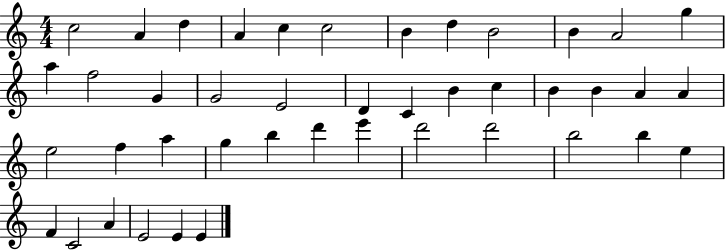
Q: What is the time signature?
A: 4/4